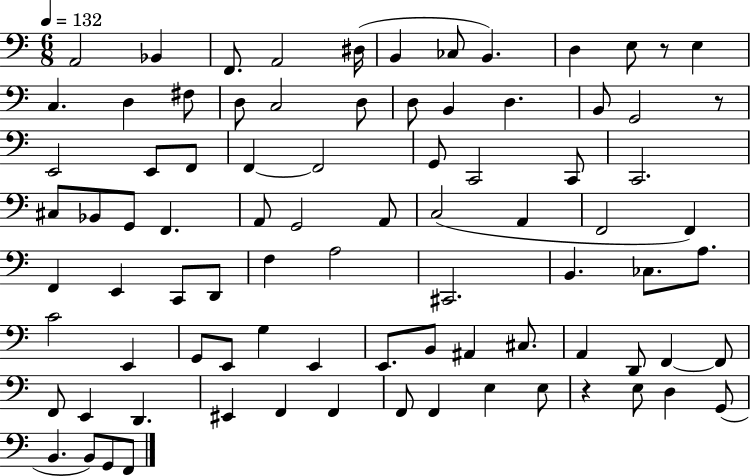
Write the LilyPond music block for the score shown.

{
  \clef bass
  \numericTimeSignature
  \time 6/8
  \key c \major
  \tempo 4 = 132
  a,2 bes,4 | f,8. a,2 dis16( | b,4 ces8 b,4.) | d4 e8 r8 e4 | \break c4. d4 fis8 | d8 c2 d8 | d8 b,4 d4. | b,8 g,2 r8 | \break e,2 e,8 f,8 | f,4~ f,2 | g,8 c,2 c,8 | c,2. | \break cis8 bes,8 g,8 f,4. | a,8 g,2 a,8 | c2( a,4 | f,2 f,4) | \break f,4 e,4 c,8 d,8 | f4 a2 | cis,2. | b,4. ces8. a8. | \break c'2 e,4 | g,8 e,8 g4 e,4 | e,8. b,8 ais,4 cis8. | a,4 d,8 f,4~ f,8 | \break f,8 e,4 d,4. | eis,4 f,4 f,4 | f,8 f,4 e4 e8 | r4 e8 d4 g,8( | \break b,4. b,8) g,8 f,8 | \bar "|."
}